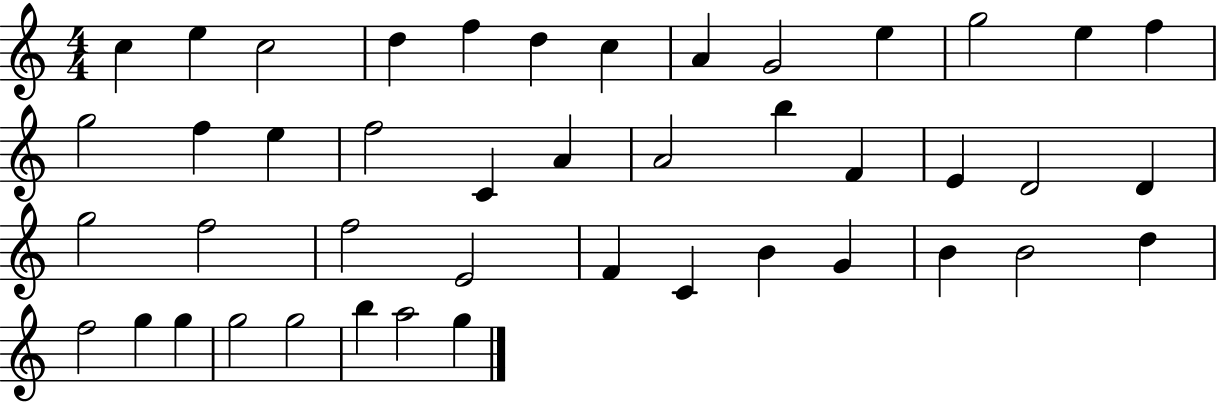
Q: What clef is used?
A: treble